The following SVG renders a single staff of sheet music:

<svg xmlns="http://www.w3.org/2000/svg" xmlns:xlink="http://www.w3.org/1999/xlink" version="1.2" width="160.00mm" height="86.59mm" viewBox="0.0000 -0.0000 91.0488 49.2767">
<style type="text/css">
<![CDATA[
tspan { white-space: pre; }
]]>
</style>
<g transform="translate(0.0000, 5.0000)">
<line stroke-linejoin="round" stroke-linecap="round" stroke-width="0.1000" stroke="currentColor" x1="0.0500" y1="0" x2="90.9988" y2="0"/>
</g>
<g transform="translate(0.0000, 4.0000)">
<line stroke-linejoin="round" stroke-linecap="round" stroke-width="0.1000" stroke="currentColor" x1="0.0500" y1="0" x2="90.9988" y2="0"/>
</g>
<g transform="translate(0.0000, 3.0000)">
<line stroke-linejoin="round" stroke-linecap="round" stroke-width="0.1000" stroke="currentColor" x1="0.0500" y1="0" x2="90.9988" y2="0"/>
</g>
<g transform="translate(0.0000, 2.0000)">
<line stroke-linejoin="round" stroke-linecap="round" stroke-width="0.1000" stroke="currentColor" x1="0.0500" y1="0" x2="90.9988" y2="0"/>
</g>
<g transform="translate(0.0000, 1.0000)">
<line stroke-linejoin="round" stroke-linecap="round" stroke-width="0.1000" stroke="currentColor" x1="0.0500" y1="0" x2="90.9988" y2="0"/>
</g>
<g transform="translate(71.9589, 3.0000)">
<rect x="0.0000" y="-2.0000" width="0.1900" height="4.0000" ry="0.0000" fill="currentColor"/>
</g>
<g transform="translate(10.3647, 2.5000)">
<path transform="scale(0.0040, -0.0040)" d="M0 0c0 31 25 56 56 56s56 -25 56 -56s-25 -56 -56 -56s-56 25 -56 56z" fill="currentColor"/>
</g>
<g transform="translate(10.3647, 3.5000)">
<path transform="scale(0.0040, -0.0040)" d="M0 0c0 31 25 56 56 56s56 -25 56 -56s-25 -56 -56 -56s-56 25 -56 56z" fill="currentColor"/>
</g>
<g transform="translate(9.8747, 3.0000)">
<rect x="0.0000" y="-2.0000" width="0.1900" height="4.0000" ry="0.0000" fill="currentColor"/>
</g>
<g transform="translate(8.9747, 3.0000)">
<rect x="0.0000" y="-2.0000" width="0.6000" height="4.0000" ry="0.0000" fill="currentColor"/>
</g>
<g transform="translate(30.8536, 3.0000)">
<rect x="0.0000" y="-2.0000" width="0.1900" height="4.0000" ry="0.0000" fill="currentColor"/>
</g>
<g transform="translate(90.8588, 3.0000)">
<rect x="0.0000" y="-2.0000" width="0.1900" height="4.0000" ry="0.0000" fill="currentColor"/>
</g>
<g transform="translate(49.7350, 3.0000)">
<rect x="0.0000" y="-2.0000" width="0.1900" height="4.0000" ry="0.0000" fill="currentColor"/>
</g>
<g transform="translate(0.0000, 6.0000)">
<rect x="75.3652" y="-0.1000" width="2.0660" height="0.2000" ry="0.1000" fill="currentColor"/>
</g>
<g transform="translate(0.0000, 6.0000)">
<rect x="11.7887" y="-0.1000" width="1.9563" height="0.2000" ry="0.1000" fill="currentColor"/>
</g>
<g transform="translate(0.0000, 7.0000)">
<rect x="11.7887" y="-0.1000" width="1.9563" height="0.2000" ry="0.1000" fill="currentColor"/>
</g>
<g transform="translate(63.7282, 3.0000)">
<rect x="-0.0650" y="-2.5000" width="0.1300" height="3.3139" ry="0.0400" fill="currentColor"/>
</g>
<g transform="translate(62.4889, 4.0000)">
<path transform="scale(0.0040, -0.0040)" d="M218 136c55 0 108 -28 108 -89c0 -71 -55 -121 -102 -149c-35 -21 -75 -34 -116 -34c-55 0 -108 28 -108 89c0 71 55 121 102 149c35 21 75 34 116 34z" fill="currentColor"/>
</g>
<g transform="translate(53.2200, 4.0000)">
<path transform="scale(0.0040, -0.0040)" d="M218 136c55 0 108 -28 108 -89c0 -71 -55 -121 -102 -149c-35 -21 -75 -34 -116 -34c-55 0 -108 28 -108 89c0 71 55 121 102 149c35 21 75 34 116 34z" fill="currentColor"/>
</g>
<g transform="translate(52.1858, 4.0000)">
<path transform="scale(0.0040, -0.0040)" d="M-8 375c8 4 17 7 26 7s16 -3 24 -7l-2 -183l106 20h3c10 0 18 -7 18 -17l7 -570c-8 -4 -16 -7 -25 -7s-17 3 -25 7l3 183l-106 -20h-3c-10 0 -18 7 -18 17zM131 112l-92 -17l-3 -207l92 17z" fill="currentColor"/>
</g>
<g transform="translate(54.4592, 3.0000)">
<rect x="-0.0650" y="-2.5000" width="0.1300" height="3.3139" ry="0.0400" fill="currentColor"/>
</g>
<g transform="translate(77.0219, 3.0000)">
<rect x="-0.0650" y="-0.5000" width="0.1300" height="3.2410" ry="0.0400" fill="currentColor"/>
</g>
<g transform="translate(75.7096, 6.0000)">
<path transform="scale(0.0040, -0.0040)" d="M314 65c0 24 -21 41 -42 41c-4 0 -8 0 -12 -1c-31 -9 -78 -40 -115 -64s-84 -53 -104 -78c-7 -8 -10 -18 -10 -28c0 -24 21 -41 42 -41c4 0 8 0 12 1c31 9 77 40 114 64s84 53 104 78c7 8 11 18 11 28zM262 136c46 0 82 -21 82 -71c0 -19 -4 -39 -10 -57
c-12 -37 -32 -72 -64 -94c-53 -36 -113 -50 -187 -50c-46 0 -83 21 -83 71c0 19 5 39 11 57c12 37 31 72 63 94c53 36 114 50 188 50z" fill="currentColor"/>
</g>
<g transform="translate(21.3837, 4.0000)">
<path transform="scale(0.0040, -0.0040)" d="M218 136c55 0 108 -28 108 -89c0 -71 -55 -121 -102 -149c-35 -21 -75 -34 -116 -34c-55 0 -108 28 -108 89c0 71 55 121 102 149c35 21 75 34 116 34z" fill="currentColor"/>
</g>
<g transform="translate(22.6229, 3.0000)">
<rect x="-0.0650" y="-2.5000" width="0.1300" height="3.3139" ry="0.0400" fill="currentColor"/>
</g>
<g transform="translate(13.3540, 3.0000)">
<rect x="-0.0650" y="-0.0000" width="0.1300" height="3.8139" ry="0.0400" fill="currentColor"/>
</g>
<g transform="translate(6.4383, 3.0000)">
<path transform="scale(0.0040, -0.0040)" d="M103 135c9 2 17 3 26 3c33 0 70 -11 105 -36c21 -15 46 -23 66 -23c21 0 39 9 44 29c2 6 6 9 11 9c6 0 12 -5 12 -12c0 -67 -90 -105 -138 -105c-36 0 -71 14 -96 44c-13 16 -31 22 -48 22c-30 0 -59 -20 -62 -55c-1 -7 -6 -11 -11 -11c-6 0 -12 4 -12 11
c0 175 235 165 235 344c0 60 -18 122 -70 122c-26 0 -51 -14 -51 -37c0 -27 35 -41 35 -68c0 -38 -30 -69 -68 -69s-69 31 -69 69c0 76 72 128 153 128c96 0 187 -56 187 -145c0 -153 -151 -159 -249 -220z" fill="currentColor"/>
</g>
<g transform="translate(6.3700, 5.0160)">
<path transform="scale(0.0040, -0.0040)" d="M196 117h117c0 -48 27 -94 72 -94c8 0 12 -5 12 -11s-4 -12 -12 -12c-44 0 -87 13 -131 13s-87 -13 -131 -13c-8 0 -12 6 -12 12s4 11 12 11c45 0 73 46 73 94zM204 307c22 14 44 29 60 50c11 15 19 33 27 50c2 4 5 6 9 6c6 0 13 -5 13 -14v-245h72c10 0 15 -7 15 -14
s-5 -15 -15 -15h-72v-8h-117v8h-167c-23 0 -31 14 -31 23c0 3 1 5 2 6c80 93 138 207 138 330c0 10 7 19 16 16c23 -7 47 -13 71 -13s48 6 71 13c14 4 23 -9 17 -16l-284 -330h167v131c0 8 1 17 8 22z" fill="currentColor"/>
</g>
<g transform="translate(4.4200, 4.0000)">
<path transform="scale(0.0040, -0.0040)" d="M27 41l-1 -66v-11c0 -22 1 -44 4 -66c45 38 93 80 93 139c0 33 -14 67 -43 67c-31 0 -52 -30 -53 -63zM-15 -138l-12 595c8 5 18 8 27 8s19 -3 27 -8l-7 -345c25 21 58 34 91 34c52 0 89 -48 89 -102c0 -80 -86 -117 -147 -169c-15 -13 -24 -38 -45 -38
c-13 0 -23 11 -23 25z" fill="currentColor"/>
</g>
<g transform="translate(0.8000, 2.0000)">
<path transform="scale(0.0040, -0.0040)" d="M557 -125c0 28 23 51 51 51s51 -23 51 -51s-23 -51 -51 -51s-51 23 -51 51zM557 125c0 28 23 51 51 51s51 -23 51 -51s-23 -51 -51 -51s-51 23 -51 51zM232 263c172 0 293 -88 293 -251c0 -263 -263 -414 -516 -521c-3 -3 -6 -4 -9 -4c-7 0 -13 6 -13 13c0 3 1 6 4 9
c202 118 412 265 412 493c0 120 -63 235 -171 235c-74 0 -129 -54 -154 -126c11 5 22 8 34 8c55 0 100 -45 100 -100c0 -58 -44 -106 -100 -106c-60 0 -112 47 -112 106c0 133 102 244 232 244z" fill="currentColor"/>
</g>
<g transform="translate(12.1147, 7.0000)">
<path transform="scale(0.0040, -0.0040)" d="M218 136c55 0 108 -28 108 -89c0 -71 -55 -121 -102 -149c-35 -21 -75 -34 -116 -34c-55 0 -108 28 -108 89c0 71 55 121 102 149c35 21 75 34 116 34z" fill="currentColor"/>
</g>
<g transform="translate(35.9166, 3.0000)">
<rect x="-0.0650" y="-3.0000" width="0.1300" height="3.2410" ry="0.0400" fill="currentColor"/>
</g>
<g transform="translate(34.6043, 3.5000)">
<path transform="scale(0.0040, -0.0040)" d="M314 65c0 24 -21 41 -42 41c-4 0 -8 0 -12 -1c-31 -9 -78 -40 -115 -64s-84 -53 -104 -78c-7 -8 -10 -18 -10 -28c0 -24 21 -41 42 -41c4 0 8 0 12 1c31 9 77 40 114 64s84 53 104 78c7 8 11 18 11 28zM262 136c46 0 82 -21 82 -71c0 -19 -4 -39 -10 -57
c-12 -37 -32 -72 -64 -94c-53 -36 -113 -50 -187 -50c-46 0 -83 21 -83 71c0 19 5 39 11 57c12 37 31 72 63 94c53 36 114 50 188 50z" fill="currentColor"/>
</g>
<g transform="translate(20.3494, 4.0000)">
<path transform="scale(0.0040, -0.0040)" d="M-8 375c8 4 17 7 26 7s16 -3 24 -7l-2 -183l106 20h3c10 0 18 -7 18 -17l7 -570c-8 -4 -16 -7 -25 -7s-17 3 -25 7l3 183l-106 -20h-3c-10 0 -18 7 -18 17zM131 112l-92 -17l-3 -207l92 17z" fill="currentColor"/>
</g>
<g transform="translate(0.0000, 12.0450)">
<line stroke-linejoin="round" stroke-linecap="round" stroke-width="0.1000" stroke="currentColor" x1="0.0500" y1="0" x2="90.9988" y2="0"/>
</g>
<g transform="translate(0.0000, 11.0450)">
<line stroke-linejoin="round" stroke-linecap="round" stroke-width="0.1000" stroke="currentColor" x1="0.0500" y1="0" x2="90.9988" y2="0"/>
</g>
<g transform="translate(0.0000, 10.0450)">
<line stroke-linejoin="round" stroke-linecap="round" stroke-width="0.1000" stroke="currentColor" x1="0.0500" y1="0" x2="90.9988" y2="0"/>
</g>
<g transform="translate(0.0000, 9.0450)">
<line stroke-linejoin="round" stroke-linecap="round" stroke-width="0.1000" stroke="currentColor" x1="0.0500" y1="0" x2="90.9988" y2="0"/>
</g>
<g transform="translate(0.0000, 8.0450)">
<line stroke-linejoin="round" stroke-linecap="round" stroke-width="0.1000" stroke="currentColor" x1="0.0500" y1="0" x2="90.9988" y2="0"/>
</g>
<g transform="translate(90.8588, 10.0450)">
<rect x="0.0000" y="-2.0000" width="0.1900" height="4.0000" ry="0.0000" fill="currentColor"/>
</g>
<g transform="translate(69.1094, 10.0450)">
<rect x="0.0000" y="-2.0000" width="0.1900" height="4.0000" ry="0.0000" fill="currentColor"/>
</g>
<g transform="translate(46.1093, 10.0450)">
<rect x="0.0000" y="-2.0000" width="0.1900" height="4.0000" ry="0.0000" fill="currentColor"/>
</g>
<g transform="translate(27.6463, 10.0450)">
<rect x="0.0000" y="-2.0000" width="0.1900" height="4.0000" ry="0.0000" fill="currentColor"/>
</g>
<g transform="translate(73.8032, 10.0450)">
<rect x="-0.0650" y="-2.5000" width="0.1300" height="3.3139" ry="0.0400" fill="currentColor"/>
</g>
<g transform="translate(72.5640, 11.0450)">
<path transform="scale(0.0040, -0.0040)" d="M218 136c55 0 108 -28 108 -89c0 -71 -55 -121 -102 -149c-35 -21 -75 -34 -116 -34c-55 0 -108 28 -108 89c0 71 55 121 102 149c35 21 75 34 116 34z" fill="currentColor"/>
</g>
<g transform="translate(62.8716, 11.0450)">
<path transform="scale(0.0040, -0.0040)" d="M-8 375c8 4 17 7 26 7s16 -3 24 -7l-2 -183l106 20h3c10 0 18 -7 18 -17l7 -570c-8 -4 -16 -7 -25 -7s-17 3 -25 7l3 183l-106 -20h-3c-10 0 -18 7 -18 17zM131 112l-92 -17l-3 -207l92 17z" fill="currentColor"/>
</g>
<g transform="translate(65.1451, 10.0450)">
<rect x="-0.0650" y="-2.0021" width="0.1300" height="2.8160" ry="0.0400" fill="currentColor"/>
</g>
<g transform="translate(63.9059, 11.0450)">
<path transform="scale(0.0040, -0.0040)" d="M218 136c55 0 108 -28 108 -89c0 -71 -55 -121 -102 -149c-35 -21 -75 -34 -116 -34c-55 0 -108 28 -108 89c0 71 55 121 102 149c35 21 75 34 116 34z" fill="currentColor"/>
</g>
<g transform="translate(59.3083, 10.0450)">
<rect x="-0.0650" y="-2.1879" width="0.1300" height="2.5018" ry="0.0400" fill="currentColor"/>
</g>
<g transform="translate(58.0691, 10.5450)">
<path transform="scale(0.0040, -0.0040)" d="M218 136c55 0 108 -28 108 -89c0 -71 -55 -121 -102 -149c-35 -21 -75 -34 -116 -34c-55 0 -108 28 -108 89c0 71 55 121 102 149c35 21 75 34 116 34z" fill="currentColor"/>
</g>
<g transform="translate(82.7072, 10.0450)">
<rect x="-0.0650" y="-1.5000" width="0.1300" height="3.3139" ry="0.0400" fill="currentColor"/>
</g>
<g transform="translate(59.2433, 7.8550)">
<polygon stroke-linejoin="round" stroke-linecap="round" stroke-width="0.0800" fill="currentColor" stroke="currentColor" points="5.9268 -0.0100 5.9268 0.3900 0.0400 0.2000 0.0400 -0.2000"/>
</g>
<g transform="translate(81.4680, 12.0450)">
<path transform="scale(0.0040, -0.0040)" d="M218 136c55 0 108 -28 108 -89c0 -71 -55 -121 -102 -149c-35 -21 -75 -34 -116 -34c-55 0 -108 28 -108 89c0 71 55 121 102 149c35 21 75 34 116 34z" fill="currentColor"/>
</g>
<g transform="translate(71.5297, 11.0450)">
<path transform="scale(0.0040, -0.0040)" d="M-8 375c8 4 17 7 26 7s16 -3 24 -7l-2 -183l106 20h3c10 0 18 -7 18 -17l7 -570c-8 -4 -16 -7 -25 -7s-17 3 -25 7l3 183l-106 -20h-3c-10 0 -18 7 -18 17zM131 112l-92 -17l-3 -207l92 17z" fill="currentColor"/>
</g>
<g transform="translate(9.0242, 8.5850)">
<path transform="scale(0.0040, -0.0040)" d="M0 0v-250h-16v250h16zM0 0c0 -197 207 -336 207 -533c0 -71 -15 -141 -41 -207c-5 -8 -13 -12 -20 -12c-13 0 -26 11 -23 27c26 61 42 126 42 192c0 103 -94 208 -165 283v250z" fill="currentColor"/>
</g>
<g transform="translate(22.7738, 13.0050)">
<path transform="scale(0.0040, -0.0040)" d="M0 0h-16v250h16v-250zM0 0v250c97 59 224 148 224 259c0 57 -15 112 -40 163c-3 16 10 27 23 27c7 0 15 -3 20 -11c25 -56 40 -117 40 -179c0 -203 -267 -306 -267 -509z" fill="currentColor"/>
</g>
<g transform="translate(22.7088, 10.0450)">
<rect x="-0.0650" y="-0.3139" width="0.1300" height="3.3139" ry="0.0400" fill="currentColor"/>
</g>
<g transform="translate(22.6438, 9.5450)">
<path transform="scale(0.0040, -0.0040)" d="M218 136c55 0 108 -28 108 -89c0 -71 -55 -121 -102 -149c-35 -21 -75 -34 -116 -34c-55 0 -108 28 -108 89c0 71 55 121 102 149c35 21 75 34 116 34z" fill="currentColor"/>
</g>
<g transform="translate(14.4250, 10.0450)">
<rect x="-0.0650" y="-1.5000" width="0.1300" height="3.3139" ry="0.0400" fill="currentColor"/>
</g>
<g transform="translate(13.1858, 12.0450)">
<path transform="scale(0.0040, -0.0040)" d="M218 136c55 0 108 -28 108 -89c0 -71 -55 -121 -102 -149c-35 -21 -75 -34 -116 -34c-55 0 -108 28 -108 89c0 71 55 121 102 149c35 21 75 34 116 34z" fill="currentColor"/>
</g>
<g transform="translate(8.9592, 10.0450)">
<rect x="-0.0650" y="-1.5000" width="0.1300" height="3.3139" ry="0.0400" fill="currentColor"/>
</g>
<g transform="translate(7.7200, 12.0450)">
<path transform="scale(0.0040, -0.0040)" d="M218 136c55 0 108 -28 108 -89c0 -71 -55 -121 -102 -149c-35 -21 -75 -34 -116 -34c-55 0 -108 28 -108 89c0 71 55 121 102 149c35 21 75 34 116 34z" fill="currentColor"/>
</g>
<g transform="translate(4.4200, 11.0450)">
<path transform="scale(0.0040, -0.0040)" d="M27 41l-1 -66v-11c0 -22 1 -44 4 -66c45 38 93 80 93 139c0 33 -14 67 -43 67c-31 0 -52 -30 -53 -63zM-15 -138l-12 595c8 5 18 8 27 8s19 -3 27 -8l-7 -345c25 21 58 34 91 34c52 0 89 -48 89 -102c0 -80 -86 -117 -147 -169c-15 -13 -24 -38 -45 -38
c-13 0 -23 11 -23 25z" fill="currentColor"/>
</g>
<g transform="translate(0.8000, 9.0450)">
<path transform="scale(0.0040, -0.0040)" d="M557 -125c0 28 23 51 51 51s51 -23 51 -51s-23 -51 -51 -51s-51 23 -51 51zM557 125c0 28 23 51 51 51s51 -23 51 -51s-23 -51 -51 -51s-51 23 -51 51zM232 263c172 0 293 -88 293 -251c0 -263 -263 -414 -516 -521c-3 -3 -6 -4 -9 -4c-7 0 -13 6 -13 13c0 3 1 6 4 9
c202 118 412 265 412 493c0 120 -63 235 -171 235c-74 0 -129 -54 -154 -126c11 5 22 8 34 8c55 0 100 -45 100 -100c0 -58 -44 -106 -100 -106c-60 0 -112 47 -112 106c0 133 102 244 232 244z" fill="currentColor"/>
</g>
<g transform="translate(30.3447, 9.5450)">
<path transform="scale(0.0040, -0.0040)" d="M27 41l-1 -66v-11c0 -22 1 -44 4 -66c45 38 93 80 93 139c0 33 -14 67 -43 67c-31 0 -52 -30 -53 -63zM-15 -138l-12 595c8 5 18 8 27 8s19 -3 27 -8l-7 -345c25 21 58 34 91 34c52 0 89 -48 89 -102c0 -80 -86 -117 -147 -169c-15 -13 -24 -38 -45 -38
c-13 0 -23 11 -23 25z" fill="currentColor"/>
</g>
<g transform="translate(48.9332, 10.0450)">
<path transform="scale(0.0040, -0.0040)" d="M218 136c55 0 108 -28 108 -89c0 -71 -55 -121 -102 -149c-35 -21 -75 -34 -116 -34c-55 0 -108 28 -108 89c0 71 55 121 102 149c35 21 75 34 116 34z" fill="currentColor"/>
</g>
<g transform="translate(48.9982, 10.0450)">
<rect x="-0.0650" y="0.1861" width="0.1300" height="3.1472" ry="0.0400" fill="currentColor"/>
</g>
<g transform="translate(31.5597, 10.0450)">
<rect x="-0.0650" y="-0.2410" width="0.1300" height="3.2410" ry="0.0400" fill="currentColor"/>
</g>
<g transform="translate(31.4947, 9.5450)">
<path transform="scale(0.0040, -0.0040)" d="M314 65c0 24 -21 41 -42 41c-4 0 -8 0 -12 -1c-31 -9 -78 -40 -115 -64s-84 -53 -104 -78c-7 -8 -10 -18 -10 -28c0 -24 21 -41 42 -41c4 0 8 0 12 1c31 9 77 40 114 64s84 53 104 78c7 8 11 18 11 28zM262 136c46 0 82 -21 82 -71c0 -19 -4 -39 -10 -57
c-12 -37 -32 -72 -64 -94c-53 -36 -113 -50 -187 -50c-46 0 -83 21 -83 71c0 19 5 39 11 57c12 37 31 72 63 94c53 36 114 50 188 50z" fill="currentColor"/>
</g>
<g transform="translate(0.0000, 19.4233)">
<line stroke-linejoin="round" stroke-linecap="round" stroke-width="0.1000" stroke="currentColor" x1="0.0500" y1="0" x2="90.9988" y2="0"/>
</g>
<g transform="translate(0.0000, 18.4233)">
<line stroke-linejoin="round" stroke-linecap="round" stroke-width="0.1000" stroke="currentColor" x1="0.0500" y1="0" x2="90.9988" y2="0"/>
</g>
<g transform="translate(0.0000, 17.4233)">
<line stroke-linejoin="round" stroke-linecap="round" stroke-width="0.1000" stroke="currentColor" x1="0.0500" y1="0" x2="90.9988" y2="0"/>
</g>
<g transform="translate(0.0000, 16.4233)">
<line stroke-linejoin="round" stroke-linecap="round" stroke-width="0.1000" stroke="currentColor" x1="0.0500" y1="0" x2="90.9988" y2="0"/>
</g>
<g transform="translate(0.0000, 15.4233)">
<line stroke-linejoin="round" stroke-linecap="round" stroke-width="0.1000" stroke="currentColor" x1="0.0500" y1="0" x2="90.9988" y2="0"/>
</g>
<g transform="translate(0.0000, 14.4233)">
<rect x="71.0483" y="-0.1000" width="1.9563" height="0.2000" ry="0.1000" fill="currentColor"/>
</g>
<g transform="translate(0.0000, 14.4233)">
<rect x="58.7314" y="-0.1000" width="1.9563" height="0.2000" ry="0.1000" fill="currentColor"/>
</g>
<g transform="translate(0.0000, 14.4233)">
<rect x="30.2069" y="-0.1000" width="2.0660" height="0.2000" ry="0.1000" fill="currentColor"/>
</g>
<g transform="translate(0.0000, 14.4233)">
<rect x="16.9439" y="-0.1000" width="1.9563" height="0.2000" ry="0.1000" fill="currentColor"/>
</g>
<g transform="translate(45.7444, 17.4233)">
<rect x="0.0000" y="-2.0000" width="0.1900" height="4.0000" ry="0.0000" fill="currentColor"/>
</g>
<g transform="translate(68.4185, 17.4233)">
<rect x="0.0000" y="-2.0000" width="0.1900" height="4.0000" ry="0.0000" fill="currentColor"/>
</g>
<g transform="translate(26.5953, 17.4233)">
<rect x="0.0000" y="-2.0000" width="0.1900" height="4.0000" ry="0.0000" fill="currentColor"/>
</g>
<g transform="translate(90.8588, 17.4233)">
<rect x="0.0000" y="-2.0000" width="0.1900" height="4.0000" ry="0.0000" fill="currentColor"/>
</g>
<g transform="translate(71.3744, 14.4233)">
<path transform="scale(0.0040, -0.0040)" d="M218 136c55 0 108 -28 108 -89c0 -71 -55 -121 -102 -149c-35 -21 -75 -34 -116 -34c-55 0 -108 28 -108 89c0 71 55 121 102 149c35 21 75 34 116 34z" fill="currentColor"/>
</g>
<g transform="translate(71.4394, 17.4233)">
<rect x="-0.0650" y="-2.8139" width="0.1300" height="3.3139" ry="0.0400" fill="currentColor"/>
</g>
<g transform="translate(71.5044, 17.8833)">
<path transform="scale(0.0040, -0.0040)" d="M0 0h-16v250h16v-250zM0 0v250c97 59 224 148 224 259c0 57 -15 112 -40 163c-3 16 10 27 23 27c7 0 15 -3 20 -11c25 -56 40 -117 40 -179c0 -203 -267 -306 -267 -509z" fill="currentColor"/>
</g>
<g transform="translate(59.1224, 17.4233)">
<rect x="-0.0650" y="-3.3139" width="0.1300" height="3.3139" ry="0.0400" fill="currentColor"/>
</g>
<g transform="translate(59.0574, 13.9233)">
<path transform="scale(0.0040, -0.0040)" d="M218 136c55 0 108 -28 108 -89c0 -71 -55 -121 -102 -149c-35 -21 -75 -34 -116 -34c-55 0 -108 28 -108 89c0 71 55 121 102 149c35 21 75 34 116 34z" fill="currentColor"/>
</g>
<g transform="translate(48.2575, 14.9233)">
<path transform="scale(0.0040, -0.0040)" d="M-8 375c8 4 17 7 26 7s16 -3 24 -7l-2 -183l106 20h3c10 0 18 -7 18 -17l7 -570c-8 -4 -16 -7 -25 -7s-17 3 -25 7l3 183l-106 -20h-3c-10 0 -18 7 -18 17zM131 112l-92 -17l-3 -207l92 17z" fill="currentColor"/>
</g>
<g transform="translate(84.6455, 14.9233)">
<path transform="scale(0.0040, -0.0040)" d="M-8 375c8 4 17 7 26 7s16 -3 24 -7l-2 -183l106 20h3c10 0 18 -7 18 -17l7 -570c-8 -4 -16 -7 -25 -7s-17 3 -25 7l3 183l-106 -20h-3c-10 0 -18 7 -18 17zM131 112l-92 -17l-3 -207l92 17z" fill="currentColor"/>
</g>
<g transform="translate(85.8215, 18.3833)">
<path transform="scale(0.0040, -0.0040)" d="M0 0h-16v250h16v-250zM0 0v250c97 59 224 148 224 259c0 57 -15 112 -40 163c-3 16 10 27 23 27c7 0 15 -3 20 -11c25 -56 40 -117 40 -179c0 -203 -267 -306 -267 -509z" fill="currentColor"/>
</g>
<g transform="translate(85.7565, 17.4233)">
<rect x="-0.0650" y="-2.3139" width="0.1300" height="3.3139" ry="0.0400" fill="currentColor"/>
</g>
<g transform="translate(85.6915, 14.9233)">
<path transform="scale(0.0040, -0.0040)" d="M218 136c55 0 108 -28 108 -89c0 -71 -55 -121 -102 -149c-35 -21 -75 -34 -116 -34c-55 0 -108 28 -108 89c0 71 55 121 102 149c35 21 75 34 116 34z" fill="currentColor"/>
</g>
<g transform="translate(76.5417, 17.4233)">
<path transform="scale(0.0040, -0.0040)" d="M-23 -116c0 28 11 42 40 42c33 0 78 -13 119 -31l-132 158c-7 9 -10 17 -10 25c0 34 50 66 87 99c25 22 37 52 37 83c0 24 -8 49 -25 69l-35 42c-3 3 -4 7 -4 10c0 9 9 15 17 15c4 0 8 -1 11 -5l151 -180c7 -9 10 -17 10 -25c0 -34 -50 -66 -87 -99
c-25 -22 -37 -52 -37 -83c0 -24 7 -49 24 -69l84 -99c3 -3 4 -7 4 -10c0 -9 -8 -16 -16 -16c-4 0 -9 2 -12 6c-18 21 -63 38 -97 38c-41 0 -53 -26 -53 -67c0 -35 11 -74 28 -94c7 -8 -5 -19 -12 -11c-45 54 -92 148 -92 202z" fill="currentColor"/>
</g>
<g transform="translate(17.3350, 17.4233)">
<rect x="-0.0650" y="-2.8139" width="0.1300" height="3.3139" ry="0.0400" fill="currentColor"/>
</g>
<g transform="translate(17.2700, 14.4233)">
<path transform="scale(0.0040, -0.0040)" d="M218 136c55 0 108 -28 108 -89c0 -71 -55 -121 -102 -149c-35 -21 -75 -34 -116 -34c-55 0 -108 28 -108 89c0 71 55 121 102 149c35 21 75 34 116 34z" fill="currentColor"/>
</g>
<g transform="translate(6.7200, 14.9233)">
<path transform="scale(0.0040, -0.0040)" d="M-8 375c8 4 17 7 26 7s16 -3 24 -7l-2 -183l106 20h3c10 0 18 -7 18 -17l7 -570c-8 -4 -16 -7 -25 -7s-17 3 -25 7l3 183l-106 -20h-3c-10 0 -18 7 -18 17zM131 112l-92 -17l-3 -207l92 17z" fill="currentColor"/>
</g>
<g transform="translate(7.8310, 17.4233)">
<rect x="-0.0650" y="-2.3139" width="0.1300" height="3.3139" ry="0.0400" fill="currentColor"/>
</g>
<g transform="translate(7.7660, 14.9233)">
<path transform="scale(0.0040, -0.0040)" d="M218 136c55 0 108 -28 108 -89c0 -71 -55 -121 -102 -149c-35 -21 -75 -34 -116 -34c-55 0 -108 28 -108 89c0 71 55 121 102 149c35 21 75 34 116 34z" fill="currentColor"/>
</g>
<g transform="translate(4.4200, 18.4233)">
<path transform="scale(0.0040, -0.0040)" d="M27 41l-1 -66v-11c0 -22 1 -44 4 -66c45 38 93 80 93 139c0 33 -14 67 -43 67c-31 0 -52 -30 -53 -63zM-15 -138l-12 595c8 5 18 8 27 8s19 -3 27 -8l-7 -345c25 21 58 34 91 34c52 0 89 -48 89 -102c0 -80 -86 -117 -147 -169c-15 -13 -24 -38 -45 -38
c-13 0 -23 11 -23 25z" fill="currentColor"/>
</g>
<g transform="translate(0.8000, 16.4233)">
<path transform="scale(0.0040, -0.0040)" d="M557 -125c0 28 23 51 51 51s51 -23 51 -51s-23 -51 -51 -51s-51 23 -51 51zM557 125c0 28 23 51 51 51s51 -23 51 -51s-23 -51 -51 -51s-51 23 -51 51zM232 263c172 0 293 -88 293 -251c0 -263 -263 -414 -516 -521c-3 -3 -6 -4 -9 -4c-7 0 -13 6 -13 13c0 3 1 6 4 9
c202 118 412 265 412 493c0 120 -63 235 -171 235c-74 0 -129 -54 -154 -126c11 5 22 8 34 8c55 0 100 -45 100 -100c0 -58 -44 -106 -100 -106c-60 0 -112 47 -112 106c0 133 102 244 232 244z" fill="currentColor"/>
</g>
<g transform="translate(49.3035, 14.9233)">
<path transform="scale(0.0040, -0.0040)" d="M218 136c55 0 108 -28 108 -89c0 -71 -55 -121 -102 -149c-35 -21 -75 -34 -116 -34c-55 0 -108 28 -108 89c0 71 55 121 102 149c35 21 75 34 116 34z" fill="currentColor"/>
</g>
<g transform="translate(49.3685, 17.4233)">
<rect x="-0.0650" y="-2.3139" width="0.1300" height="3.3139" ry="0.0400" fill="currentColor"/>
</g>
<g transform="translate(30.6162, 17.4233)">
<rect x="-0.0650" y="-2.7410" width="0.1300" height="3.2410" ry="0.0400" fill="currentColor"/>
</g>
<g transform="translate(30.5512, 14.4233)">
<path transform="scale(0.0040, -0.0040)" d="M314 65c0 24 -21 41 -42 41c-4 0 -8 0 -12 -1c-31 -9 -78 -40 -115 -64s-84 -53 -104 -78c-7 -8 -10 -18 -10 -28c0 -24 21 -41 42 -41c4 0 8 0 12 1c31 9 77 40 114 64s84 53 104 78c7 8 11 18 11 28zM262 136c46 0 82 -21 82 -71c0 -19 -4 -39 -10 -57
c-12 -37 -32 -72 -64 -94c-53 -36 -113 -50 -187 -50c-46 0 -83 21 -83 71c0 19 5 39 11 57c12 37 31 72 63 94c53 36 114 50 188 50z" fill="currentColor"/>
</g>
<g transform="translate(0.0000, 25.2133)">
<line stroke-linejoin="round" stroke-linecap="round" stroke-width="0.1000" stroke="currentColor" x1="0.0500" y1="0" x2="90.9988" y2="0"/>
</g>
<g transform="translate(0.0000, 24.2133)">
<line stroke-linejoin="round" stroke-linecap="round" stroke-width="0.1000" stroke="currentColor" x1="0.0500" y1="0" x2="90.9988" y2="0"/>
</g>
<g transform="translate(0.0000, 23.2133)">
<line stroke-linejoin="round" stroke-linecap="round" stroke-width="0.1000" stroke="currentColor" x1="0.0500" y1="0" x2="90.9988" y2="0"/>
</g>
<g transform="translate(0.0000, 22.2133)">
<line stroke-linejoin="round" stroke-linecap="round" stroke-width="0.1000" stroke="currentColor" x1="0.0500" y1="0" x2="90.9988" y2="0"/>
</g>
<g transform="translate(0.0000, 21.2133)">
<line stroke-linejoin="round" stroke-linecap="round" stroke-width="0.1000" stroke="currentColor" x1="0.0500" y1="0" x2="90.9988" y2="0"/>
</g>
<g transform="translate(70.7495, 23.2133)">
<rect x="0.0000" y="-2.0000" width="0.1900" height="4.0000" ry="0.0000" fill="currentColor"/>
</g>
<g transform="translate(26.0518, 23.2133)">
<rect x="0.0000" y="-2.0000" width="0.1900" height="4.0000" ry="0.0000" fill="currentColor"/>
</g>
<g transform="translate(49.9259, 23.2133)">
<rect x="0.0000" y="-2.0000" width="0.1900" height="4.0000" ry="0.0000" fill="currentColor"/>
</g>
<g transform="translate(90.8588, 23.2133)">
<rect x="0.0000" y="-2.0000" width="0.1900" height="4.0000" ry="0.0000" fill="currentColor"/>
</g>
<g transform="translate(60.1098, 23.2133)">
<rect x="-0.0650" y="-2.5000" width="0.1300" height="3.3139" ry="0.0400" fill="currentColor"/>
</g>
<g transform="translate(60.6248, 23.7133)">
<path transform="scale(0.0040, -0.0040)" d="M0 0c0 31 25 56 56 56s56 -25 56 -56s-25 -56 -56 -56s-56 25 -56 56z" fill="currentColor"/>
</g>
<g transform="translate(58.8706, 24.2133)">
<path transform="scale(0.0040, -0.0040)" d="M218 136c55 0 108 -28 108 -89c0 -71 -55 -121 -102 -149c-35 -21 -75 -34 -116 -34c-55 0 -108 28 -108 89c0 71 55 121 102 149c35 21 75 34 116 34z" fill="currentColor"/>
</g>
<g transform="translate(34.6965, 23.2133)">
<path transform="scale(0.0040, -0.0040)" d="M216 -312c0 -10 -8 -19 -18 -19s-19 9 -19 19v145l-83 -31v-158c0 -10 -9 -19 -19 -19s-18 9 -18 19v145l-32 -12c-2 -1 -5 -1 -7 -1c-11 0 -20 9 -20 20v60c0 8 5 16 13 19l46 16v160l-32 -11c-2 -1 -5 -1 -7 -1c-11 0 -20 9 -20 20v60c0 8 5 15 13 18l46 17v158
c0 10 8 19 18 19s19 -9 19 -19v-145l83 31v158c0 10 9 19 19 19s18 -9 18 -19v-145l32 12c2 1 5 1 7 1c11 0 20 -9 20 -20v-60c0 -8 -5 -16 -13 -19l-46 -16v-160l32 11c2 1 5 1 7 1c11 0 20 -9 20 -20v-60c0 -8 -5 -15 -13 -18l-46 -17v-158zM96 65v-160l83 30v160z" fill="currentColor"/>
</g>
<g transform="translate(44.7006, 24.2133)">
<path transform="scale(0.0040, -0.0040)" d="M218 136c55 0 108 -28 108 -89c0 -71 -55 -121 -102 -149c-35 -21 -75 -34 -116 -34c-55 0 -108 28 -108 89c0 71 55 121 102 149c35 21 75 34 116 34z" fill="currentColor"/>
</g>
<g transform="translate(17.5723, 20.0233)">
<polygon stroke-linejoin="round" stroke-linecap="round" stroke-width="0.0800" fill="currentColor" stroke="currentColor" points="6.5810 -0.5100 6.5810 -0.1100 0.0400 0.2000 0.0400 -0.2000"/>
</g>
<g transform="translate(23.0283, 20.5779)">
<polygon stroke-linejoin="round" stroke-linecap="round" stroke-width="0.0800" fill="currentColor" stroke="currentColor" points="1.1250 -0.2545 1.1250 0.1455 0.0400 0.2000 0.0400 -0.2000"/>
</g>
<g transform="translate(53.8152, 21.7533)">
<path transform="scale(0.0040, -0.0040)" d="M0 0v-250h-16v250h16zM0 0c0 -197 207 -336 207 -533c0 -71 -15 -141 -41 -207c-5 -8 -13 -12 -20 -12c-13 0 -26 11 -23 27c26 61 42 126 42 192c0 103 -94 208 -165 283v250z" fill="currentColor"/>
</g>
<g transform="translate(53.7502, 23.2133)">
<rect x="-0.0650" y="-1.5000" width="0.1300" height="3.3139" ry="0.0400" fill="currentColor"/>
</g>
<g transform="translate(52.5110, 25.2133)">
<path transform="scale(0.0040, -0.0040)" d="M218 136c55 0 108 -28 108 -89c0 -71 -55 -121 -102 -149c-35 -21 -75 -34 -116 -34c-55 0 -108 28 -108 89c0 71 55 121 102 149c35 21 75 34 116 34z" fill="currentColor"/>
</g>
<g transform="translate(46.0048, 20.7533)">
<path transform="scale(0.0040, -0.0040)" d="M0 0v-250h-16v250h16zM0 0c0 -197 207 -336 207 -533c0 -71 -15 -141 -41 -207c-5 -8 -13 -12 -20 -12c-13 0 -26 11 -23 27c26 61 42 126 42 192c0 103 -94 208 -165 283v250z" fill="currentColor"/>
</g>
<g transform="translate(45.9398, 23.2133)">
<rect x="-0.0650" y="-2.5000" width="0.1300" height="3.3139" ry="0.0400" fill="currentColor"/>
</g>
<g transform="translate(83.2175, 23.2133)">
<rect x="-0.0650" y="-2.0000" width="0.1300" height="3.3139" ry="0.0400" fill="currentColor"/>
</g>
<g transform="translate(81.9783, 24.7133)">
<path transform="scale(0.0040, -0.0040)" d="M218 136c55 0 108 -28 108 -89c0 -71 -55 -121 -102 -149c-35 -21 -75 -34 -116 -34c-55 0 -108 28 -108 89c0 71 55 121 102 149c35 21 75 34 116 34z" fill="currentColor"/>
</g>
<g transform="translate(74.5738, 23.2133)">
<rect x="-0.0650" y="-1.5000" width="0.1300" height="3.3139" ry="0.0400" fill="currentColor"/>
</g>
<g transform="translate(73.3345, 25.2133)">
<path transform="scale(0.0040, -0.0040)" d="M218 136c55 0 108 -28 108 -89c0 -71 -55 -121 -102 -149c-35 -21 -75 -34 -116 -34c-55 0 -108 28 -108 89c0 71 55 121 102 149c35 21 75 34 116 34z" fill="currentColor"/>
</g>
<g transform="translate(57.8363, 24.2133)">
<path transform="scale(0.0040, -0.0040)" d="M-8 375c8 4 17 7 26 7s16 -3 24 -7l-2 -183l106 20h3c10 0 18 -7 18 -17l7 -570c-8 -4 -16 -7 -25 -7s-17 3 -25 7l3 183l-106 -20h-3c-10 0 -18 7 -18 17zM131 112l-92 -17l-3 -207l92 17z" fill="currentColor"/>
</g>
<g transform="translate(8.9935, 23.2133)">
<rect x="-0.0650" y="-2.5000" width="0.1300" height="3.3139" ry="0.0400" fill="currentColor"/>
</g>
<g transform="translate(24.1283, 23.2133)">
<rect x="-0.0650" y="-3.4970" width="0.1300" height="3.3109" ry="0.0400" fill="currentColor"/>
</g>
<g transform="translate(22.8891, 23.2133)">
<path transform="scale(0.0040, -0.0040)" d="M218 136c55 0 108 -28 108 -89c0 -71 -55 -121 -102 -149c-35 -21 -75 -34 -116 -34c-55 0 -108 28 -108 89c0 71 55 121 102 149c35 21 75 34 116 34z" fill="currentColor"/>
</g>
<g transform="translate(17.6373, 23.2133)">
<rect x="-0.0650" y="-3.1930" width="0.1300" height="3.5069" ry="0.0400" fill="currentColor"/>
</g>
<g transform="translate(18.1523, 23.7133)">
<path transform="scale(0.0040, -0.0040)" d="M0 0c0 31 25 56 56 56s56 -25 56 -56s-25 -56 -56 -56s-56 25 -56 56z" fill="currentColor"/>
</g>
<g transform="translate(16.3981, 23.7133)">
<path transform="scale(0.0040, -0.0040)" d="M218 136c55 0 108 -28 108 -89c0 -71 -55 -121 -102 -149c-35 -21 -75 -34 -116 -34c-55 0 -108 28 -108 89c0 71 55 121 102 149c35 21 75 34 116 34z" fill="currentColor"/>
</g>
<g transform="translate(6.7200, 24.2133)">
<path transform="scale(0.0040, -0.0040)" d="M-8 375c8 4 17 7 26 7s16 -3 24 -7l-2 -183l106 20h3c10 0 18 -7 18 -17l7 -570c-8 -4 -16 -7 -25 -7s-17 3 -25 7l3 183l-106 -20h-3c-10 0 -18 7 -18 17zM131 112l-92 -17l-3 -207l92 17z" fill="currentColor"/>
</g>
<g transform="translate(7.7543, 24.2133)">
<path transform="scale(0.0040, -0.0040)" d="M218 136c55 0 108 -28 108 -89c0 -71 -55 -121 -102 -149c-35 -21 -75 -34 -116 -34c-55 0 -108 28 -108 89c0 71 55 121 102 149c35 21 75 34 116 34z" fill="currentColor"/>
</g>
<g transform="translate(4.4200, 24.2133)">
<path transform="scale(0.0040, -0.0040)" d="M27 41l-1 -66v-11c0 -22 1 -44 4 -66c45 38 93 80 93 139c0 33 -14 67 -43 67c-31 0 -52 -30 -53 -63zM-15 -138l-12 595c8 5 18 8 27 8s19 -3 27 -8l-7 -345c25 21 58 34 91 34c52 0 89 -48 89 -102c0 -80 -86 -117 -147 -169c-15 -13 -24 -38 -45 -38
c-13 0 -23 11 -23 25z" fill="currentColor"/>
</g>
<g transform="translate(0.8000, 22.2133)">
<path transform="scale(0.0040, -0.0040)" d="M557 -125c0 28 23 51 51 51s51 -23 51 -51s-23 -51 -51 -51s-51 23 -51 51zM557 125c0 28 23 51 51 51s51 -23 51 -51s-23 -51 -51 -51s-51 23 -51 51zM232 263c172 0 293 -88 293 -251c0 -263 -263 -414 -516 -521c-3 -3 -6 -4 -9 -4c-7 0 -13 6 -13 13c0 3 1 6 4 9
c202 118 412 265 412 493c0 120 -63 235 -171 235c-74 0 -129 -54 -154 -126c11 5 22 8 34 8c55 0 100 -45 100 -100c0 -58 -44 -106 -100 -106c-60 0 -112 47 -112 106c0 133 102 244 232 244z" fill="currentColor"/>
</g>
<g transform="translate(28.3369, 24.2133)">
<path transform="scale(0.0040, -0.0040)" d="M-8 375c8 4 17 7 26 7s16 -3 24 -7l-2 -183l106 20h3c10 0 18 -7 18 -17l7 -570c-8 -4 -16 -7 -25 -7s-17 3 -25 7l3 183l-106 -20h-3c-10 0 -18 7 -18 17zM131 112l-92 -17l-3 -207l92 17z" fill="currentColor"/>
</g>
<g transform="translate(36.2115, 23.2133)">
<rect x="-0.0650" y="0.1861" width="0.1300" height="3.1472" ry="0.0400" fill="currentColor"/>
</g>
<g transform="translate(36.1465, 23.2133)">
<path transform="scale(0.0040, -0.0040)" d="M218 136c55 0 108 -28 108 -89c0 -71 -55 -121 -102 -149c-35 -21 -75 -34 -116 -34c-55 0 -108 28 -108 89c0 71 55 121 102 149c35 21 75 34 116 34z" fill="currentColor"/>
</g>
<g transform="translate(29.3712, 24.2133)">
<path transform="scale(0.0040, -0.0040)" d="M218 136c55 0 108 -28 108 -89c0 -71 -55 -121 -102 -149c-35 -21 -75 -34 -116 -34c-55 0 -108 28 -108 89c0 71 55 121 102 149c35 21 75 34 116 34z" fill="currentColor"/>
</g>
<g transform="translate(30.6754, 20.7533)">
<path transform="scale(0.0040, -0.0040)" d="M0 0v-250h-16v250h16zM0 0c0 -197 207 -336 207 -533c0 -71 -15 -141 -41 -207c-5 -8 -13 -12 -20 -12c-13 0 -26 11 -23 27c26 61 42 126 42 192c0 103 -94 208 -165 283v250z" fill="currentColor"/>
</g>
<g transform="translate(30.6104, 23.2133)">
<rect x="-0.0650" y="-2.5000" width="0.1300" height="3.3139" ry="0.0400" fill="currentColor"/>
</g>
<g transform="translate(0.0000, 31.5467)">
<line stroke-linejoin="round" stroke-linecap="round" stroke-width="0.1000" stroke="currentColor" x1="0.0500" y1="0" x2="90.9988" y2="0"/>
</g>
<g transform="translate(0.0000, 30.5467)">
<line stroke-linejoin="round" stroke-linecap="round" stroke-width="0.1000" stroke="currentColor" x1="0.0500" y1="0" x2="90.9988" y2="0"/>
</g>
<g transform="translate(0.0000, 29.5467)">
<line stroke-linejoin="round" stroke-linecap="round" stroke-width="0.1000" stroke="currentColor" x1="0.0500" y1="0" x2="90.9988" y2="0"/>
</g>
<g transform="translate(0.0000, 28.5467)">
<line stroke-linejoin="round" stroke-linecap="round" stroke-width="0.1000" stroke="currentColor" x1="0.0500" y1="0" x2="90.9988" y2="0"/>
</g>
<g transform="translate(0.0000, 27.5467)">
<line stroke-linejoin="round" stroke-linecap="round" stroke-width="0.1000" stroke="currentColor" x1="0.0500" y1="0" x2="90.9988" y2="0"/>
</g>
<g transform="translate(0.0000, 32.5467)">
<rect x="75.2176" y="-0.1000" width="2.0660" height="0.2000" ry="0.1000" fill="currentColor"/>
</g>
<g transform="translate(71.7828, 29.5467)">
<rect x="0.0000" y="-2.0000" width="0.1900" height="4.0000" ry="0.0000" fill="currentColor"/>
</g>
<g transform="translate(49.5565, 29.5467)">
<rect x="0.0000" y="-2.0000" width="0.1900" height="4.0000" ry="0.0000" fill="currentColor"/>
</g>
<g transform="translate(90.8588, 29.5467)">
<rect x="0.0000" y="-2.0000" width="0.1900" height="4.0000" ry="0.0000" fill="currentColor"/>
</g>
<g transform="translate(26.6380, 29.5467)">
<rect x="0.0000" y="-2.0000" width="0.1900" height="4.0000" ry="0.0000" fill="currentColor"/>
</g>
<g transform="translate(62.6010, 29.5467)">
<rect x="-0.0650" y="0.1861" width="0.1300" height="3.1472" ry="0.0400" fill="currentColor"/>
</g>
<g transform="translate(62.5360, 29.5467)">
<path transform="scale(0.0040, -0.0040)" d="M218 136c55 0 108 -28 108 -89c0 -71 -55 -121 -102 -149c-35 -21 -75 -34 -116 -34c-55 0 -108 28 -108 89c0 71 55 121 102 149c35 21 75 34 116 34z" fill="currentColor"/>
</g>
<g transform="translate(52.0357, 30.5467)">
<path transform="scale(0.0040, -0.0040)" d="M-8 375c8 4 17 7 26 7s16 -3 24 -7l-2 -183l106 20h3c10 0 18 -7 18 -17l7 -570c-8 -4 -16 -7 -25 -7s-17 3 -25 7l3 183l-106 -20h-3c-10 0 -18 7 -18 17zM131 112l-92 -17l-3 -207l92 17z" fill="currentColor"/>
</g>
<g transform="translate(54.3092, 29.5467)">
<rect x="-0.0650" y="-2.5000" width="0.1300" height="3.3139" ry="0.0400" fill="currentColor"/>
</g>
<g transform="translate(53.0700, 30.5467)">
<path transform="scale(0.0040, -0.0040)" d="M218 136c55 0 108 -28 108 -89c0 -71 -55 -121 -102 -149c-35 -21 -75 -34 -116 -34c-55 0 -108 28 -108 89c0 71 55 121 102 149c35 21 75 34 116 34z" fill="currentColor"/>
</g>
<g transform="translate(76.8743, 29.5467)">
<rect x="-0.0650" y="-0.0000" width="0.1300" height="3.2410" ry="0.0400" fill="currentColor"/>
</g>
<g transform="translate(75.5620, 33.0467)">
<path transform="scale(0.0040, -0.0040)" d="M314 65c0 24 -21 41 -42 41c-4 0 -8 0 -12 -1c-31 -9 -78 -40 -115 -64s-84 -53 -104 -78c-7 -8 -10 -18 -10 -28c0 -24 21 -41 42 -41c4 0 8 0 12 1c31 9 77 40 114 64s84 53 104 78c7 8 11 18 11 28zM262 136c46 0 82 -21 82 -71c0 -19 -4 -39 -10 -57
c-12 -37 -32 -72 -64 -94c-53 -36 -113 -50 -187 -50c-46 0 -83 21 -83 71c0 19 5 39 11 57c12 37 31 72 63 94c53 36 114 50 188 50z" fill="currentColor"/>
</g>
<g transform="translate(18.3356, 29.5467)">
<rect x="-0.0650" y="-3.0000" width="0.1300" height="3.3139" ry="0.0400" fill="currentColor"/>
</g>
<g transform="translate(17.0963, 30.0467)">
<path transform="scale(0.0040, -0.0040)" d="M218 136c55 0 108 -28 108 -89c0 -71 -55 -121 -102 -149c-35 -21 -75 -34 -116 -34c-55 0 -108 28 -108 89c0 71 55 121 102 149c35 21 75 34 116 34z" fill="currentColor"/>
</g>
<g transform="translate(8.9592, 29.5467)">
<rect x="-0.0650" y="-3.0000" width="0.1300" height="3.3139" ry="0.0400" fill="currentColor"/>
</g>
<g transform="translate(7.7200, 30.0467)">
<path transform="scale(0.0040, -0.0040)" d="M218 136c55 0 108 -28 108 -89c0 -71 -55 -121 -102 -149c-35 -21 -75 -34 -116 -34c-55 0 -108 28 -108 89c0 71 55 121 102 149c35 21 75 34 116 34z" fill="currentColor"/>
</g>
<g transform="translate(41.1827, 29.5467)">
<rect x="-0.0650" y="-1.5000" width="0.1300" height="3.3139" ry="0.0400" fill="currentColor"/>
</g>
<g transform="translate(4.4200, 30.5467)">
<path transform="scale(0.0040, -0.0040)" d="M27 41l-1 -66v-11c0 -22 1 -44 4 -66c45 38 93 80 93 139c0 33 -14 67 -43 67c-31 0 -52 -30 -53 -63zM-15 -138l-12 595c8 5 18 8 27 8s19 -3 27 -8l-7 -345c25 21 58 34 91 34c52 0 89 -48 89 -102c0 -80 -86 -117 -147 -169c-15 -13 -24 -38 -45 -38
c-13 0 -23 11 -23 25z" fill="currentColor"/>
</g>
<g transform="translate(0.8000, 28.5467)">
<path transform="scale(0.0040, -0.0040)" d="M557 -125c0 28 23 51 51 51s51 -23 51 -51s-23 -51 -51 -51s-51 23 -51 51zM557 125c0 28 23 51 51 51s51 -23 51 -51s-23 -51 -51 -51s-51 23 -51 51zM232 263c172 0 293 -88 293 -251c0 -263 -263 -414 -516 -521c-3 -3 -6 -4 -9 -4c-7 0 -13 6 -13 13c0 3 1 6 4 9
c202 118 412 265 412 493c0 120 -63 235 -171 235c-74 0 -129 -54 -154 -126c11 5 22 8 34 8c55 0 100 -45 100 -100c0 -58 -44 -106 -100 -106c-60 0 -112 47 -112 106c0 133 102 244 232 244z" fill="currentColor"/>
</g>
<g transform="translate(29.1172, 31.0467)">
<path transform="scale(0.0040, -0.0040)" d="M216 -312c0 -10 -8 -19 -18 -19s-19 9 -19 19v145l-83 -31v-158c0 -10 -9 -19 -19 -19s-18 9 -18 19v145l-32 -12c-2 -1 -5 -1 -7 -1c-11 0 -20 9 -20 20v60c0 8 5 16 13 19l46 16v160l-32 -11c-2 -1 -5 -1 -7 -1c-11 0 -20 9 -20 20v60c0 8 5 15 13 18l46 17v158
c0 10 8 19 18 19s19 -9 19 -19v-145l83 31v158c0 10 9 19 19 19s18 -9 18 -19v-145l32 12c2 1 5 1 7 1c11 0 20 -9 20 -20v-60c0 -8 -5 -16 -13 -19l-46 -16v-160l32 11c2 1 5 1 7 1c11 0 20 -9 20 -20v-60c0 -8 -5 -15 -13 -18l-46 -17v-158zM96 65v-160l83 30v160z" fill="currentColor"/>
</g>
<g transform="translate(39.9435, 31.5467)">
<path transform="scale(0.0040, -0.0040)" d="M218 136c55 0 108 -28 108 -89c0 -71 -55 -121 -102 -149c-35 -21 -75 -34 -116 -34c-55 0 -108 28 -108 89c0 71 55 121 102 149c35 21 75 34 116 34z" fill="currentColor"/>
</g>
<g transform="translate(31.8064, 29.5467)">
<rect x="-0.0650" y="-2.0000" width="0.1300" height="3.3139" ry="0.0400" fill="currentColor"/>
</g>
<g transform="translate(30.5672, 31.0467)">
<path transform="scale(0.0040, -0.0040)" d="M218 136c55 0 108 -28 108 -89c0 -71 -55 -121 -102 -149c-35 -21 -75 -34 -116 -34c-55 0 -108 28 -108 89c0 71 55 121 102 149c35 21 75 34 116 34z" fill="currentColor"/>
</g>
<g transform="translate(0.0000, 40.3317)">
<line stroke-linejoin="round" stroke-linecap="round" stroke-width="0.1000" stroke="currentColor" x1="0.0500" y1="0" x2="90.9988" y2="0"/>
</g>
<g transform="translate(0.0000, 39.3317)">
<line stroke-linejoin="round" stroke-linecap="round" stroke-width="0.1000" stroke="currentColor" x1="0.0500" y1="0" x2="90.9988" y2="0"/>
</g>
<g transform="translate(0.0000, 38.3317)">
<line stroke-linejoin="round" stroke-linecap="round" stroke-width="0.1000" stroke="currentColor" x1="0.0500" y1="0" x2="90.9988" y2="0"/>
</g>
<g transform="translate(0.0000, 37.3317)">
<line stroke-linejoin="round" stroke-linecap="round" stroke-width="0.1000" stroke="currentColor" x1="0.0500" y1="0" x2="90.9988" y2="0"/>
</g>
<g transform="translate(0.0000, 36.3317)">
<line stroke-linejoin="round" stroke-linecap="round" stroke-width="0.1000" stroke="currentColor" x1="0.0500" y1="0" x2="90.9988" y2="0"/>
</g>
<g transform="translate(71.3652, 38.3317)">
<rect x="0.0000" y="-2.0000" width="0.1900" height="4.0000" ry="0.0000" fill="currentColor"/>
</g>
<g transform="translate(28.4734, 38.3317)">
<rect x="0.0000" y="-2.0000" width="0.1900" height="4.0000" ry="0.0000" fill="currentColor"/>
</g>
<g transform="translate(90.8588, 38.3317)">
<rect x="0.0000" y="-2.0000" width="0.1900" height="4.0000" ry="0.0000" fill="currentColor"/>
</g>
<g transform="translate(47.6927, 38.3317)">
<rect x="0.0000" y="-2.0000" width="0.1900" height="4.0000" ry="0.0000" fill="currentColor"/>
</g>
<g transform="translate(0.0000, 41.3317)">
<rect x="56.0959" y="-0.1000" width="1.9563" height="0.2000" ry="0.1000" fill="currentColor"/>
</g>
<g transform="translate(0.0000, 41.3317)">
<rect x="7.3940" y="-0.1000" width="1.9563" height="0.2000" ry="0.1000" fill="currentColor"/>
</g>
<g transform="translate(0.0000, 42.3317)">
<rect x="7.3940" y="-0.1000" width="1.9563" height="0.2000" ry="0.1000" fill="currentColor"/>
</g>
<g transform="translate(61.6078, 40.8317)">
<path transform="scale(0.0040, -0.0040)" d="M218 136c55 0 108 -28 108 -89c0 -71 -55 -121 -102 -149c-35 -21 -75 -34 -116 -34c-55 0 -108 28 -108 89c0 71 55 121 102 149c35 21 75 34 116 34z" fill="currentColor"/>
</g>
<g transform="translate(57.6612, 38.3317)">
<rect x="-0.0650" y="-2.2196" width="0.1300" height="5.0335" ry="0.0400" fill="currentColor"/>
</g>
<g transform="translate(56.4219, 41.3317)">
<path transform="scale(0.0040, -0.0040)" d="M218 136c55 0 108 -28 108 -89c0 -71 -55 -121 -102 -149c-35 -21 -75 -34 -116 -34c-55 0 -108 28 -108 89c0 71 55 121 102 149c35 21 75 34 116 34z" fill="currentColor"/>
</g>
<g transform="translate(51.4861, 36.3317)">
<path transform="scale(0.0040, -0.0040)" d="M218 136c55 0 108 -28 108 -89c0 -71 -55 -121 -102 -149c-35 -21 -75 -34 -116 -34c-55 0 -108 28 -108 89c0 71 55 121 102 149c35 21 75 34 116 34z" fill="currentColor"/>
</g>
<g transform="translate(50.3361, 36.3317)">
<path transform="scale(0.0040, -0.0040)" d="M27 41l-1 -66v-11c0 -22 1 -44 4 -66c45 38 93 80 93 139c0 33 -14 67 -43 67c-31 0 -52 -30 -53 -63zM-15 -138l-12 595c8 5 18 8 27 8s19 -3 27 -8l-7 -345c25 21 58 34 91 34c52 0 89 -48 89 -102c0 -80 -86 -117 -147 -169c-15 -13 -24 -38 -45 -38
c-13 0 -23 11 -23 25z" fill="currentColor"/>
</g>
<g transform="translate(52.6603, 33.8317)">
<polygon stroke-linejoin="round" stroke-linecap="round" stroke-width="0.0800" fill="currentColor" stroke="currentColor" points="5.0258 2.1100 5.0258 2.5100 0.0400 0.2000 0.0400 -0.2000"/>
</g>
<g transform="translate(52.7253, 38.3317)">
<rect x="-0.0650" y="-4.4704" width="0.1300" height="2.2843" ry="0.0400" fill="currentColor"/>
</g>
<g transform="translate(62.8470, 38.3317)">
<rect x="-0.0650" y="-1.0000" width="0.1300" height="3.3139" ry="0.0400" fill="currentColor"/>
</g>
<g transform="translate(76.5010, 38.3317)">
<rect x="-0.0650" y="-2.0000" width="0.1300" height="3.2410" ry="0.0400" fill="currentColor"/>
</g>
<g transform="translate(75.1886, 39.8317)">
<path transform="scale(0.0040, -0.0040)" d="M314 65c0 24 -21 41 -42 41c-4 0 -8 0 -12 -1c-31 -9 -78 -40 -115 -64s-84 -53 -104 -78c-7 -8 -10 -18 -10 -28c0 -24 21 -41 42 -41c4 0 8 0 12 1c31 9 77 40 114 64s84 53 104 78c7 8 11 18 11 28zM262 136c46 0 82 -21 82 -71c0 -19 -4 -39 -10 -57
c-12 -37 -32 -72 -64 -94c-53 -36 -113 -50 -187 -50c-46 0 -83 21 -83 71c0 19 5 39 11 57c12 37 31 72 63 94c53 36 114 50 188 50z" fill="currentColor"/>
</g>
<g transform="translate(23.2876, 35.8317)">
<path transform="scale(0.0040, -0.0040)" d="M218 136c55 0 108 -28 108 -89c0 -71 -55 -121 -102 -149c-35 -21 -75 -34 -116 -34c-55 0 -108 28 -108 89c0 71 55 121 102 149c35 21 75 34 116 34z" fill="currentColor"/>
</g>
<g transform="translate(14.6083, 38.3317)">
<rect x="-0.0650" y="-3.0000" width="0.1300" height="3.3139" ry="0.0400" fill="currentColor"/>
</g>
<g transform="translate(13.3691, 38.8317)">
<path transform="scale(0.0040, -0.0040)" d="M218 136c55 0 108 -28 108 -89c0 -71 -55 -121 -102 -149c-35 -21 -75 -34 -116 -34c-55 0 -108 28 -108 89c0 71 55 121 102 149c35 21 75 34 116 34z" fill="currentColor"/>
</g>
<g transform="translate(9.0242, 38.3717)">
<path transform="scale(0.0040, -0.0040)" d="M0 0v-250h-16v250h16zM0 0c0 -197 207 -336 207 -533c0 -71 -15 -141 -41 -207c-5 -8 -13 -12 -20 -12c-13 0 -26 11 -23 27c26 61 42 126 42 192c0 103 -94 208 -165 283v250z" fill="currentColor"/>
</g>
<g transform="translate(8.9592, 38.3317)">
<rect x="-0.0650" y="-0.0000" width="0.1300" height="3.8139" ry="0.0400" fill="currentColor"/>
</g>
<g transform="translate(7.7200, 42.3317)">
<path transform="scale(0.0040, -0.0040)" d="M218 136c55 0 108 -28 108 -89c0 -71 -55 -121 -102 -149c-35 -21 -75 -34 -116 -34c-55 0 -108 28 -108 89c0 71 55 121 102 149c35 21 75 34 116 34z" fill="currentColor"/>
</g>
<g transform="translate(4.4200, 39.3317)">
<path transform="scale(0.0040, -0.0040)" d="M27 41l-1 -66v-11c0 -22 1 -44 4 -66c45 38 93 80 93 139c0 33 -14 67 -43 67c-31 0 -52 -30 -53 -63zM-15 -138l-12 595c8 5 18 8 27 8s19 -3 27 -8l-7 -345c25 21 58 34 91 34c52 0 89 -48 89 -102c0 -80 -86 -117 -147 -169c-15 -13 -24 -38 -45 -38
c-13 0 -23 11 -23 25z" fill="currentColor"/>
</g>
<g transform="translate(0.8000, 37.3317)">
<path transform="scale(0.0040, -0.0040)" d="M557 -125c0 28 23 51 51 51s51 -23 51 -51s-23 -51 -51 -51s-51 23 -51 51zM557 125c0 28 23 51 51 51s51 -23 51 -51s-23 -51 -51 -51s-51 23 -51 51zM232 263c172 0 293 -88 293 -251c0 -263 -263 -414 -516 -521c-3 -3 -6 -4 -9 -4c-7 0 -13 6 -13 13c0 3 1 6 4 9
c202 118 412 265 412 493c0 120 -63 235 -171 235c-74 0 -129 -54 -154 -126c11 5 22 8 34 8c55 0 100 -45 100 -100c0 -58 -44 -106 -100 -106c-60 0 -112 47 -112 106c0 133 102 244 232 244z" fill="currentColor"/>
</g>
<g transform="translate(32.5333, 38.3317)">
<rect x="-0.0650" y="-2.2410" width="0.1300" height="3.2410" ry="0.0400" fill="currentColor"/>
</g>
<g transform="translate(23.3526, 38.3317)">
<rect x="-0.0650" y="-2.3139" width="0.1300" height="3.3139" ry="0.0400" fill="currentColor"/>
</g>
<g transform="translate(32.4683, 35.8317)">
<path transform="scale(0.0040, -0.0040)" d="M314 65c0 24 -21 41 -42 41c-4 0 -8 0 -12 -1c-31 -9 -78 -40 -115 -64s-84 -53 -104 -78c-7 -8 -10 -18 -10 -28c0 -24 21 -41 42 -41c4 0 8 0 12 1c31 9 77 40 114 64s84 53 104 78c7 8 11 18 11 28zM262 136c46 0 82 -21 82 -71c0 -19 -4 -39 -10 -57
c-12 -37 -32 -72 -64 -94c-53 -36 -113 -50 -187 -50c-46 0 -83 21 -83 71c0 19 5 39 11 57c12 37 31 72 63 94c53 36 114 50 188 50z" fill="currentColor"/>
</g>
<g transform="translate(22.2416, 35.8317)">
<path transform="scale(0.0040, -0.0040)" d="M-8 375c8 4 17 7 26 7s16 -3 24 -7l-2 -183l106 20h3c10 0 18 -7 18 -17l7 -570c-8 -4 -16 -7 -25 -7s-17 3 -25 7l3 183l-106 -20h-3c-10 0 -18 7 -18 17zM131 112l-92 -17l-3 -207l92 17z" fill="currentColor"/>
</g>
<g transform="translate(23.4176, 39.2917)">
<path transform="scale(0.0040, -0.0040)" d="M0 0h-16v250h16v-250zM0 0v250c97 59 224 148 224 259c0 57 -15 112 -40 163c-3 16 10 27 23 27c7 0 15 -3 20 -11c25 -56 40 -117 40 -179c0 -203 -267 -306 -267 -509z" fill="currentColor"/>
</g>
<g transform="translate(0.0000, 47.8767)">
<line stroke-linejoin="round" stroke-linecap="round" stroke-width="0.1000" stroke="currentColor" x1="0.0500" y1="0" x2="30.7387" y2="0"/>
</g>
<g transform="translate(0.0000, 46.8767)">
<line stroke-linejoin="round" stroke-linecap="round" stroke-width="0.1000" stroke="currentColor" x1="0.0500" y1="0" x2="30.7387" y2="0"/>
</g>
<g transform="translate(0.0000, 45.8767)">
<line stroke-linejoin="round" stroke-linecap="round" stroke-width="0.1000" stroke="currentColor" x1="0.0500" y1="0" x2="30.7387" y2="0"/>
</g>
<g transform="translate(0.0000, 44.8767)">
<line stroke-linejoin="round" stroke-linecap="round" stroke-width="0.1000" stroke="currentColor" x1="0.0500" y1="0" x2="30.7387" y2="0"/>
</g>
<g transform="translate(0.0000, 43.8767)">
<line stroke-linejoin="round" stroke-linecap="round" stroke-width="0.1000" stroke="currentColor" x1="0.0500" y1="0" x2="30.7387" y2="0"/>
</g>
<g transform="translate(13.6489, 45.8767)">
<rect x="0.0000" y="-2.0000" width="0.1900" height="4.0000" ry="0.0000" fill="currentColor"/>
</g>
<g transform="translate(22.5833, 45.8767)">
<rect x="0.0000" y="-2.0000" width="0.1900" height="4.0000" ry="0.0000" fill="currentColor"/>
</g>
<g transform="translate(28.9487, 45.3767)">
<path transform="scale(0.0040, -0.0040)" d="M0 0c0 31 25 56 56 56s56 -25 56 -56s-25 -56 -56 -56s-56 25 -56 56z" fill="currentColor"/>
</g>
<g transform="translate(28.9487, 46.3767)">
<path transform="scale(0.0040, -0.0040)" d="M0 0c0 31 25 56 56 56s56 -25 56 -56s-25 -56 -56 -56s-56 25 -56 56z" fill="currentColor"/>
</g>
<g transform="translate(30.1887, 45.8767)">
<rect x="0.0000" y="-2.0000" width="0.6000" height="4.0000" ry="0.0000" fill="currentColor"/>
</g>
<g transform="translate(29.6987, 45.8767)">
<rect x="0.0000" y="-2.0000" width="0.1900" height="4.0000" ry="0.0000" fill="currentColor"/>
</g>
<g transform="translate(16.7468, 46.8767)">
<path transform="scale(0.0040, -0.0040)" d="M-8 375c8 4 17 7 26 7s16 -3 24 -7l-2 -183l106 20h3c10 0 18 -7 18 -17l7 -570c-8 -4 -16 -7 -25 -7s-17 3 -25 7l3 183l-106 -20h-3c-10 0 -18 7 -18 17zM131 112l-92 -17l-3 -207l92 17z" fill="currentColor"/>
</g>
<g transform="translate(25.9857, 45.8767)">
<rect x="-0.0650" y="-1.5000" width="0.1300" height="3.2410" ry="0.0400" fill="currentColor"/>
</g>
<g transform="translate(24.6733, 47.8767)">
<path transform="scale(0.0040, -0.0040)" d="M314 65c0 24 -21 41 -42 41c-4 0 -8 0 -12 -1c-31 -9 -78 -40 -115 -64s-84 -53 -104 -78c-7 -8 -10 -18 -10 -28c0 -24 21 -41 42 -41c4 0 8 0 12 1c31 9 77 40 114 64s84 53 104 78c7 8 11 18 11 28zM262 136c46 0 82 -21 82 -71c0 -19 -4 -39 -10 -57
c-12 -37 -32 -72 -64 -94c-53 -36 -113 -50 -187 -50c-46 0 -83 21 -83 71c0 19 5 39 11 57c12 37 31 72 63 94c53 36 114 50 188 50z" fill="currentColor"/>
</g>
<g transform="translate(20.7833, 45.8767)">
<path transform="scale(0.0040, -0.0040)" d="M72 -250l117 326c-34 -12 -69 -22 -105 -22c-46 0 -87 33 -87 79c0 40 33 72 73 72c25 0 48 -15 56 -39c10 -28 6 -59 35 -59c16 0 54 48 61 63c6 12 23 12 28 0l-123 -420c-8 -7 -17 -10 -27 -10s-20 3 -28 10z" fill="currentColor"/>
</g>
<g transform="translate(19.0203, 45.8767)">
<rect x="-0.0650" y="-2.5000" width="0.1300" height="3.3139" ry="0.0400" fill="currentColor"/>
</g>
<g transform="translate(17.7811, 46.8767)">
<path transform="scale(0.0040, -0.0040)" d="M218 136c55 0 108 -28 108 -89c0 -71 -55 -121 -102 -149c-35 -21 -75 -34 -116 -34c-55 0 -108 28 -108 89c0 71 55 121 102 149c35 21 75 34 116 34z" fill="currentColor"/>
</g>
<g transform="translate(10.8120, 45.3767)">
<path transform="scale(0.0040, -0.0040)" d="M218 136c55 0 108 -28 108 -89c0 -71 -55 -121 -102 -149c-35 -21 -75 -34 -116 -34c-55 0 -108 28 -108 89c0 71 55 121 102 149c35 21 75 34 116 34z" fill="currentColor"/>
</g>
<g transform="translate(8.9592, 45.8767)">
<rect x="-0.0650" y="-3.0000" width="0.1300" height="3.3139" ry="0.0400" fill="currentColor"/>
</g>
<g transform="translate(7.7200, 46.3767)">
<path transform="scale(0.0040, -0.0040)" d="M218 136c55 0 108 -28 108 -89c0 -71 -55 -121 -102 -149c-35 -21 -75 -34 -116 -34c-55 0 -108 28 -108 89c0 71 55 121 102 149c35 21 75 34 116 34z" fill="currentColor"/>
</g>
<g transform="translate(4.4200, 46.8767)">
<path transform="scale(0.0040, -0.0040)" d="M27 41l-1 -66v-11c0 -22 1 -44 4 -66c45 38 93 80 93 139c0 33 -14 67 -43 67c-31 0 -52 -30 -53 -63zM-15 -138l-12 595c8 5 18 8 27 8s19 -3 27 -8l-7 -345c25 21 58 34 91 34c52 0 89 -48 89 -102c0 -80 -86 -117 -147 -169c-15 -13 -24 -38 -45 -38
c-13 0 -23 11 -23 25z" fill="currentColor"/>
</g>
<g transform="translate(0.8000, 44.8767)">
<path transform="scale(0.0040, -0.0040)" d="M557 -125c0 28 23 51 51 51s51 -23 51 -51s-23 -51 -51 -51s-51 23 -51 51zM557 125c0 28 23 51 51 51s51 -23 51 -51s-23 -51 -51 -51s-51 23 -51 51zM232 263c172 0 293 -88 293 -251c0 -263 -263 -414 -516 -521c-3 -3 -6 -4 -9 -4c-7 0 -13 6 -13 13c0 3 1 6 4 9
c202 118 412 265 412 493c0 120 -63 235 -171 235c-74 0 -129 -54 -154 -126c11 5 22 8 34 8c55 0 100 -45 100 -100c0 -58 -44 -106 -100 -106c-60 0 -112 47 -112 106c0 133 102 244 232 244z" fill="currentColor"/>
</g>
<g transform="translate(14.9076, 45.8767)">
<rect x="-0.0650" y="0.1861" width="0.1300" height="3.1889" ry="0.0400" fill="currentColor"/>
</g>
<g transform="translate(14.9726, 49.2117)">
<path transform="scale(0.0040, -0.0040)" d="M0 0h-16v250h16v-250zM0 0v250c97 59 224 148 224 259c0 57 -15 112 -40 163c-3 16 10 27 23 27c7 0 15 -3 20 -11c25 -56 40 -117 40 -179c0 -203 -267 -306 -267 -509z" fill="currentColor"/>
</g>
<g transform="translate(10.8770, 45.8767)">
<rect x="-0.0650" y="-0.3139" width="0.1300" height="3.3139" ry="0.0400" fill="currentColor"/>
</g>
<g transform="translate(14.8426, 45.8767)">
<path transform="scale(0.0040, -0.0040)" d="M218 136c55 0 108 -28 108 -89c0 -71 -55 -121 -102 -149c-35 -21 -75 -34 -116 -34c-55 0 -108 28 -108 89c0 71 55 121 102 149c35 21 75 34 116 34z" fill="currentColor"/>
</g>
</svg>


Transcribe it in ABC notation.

X:1
T:
M:2/4
L:1/8
K:F clef=bass
|: C,,2 =B,,2 | C,4 | =B,,2 =B,,2 | E,,4 |
G,, G,,2 E, | _E,4 | D,2 C, =B,, | =B,,2 G,,2 |
=B,2 C2 | C4 | =B,2 D2 | C z2 =B, |
=B,,2 C,3/2 D,/2 | =B,, ^D,2 =B,, | G,, =B,,3 | G,,2 A,,2 |
C,2 C,2 | ^A,,2 G,,2 | =B,,2 D,2 | D,,4 |
C,, C,2 =B, | B,4 | _A, E,, F,,2 | A,,4 |
C,2 E,2 | D, =B,,2 z | G,,4 :|